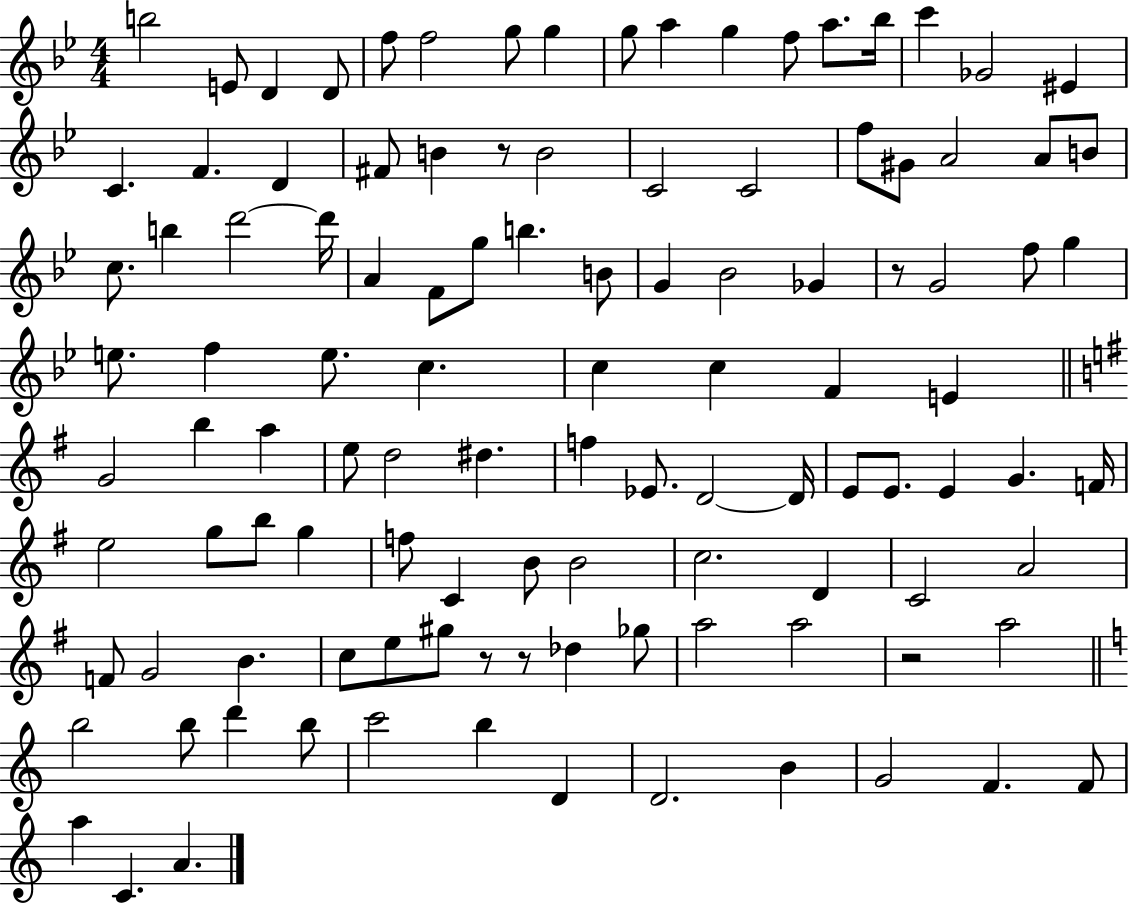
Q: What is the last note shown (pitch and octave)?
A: A4